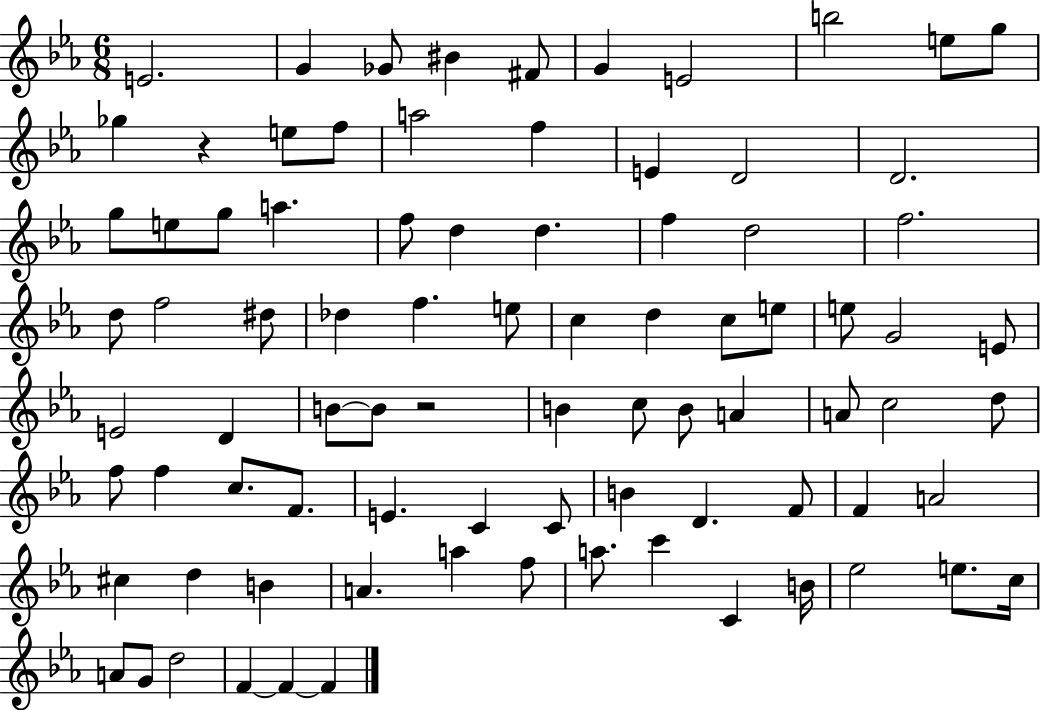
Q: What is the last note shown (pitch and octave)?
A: F4